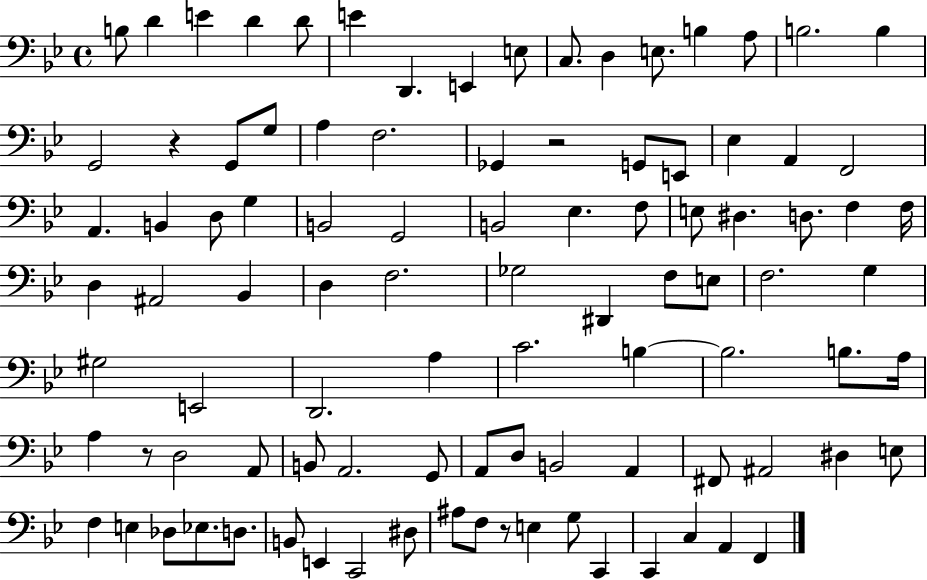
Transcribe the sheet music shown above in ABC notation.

X:1
T:
M:C
L:1/8
K:Bb clef=bass
=B, D2 =E2 D2 D | =E2 D,,3 =E,,2 =E, | C,3/2 D,2 =E,3/2 =B,2 A, | =B,6 =B,2 |
G,,4 z2 G,, G, | A,2 F,6 | _G,,2 z4 =G,, =E,, | E,2 A,,2 F,,4 |
A,,3 =B,,2 D, G,2 | =B,,4 G,,4 | =B,,4 E,3 F, | =E, ^D,3 =D,3/2 F,2 F,/2 |
D,2 ^A,,4 B,,2 | D,2 F,6 | _G,4 ^D,,2 F, =E, | F,6 G,2 |
^G,4 =E,,4 | D,,6 A,2 | C6 =B,2- | =B,6 =B,3/2 A,/2 |
A,2 z D,4 A,, | =B,, A,,6 G,, | A,, D, =B,,4 A,,2 | ^F,, ^A,,4 ^D,2 =E, |
F,2 =E,2 _D, _E,3/2 =D,3/2 | =B,, =E,,2 C,,4 ^D, | ^A, F, z =E,2 G, C,,2 | C,,2 C,2 A,,2 F,,2 |]